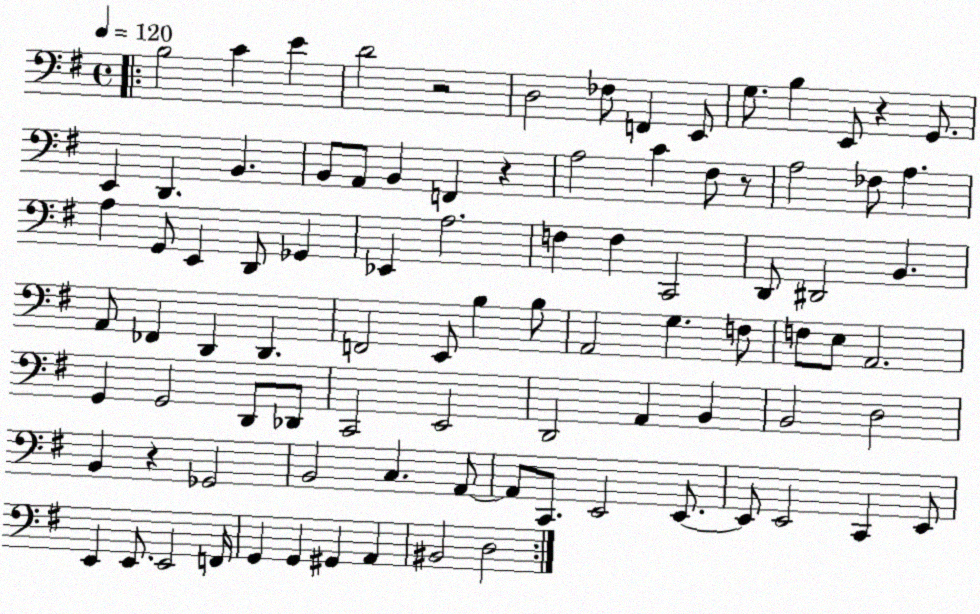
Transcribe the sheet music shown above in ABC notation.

X:1
T:
M:C
L:1/8
Q:1/4=120
K:G clef=bass
|: B,4 C2 E2 | D4 z4 | D,4 _F, =F,,2 E,, | G,3/2 B,2 E,, z2 G,,3/2 |
E,,2 D,,3 B,,3 | B,, A,, B,,2 =F,,2 z2 | A,4 C2 F, z | A,4 _F, A,3 |
A,2 G,, E,,2 D,, _G,,2 | _E,,2 A,6 | =F,2 =F,2 C,,4 | D,, ^D,,4 B,,3 |
A,, _F,,2 D,,2 D,,3 | =F,,4 E,, B,2 B, | A,,4 G,3 =F, | =F, E, A,,6 |
G,,2 G,,4 D,, _D,, | C,,4 E,,4 | D,,4 A,,2 B,,2 | B,,4 D,4 |
B,,2 z2 _G,,4 | B,,4 C,3 A,,- | A,, C,,3/2 E,,4 E,,3/2- | E,, E,,4 C,,2 E,, |
E,,2 E,,3/2 E,,4 =F,,/2 | G,,2 G,,2 ^G,,2 A,,2 | ^B,,4 D,4 :|